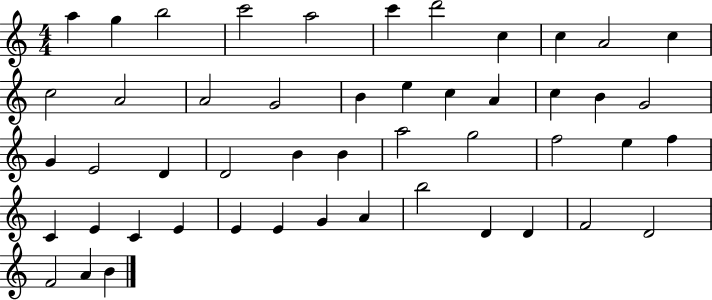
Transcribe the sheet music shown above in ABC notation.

X:1
T:
M:4/4
L:1/8
K:C
a2 g2 b4 | c'4 a4 | c'2 d'4 c2 | c2 A4 c2 |
c4 A4 | A4 G4 | B2 e2 c2 A2 | c2 B2 G4 |
G2 E4 D2 | D4 B2 B2 | a4 g4 | f4 e2 f2 |
C2 E2 C2 E2 | E2 E2 G2 A2 | b4 D2 D2 | F4 D4 |
F4 A2 B2 |]